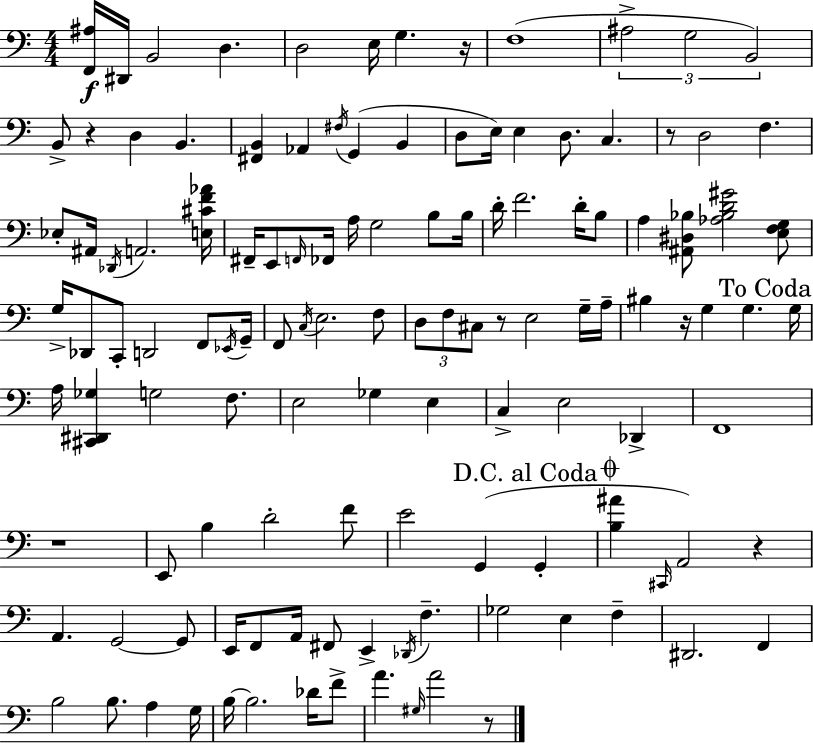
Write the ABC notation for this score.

X:1
T:
M:4/4
L:1/8
K:Am clef=bass
!f![F,,^A,]/2 ^D,,/2 B,,4 =D,3 | D,4 E,/2 G,3 z/2 | (F,8 | (3!accent!^A,4 G,4 B,,4) |
!accent!B,, z2 D,2 B,,3 | [^F,,B,,]2 _A,,2 {/^F,/2} (G,,2 B,,2 | D, E,/2) E,2 D,3/2 C,3 | z D,4 F,3 |
._E, ^A,,/2 {/_D,,/2} =A,,6 [=E,^CF_A]/2 | !tenuto!^F,,/2 E,, {=F,,/2} _F,,/2 A,/2 G,4 B, B,/2 | .D/2 F6 .D/2 B, | A,2 [^A,,^D,_B,] [_A,_B,=D^G]4 [E,F,=G,] |
!accent!G,/2 _D,, .C,, =D,,4 F,, {/_E,,/2} !tenuto!G,,/2 | F,, {/C,/2} E,6 F, | (3D, F, ^C, z E,4 !tenuto!G,/2 !tenuto!A,/2 | ^B,2 z/2 G,2 G,3 G,/2 "^To Coda"|
A,/2 [^C,,^D,,_G,]2 =G,4 F,3/2 | E,4 _G,2 E,2 | !accent!C,2 E,4 !accent!_D,,2 | F,,8 |
z8 | E,, B,2 .D4 F | E4 (G,,2 .G,,2 "^D.C. al Coda"| !coda![B,^A]2 {^C,,/2} =A,,4) z2 |
A,,3 G,,4- G,, | E,,/2 F,, A,,/2 ^F,, !accent!E,,2 {/_D,,/2} !tenuto!=F,3 | _G,4 E,2 !tenuto!F,2 | ^D,,6 F,,2 |
B,4 B,3/2 A,2 G,/2 | B,/2- B,6 _D/2 !accent!F | A3 {^G,/2} A4 z |]